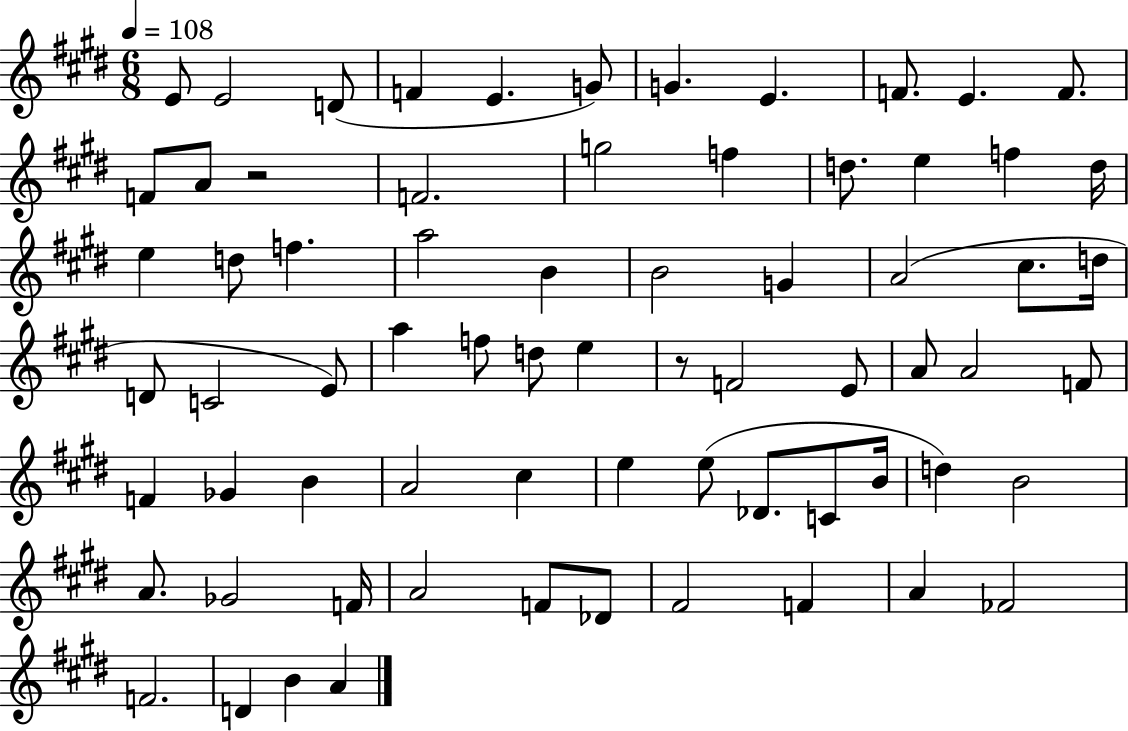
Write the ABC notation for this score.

X:1
T:
M:6/8
L:1/8
Q:1/4=108
K:E
E E4 (=D | =F2 E3 =G) | =G3 E3 | =F3/2 E3 =F3/2 |
=F A z4 | =F6 | =g4 =f2 | =d3/2 e2 =f2 =d/2 |
e2 =d =f3 | a4 B2 | B4 =G2 | (A4 c3/2 =d/2 |
=D =C4 E) | a2 =f =d e2 | z =F4 E | A A4 =F |
=F2 _G2 B2 | A4 c2 | e2 (e _D3/2 =C B/2 | =d2) B4 |
A3/2 _G4 =F/2 | A4 =F _D | F4 =F2 | A2 _F4 |
=F6 | =D2 B2 A2 |]